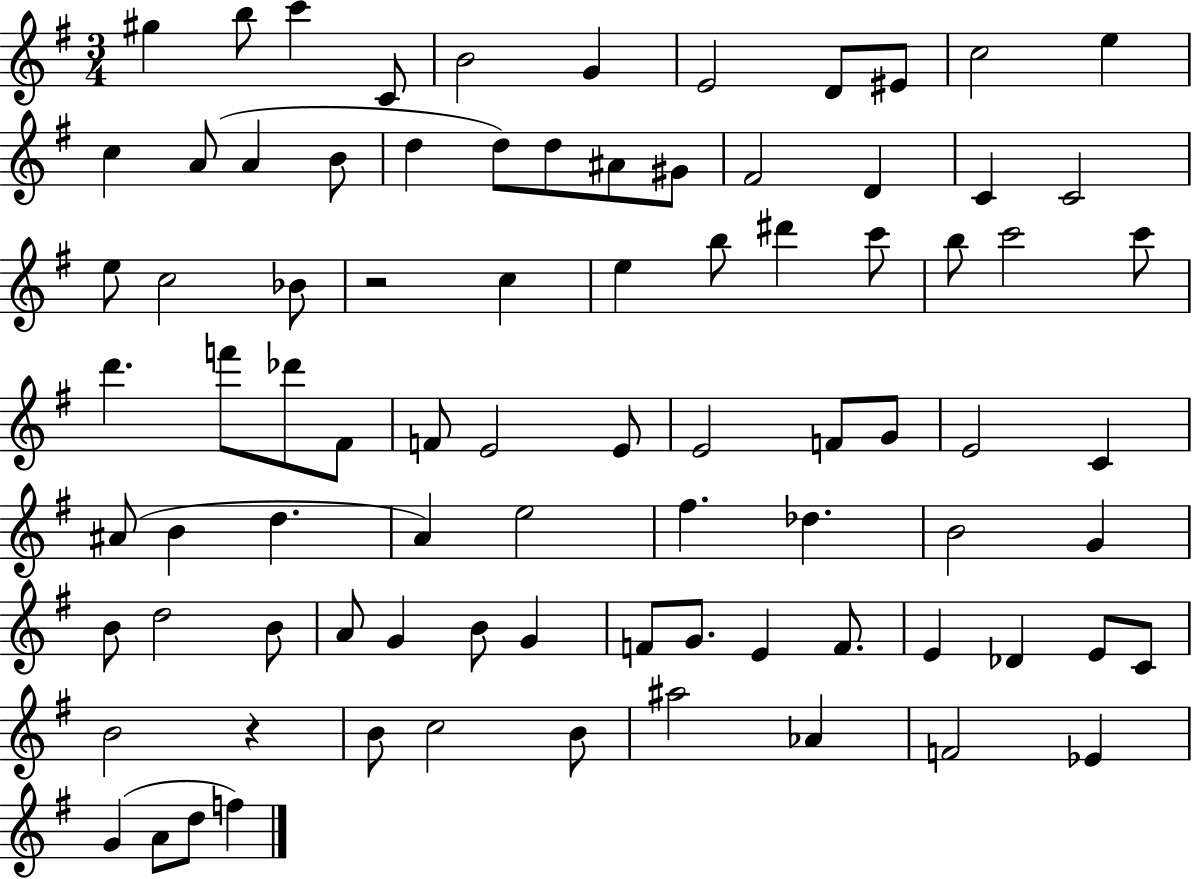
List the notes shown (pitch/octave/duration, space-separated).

G#5/q B5/e C6/q C4/e B4/h G4/q E4/h D4/e E#4/e C5/h E5/q C5/q A4/e A4/q B4/e D5/q D5/e D5/e A#4/e G#4/e F#4/h D4/q C4/q C4/h E5/e C5/h Bb4/e R/h C5/q E5/q B5/e D#6/q C6/e B5/e C6/h C6/e D6/q. F6/e Db6/e F#4/e F4/e E4/h E4/e E4/h F4/e G4/e E4/h C4/q A#4/e B4/q D5/q. A4/q E5/h F#5/q. Db5/q. B4/h G4/q B4/e D5/h B4/e A4/e G4/q B4/e G4/q F4/e G4/e. E4/q F4/e. E4/q Db4/q E4/e C4/e B4/h R/q B4/e C5/h B4/e A#5/h Ab4/q F4/h Eb4/q G4/q A4/e D5/e F5/q